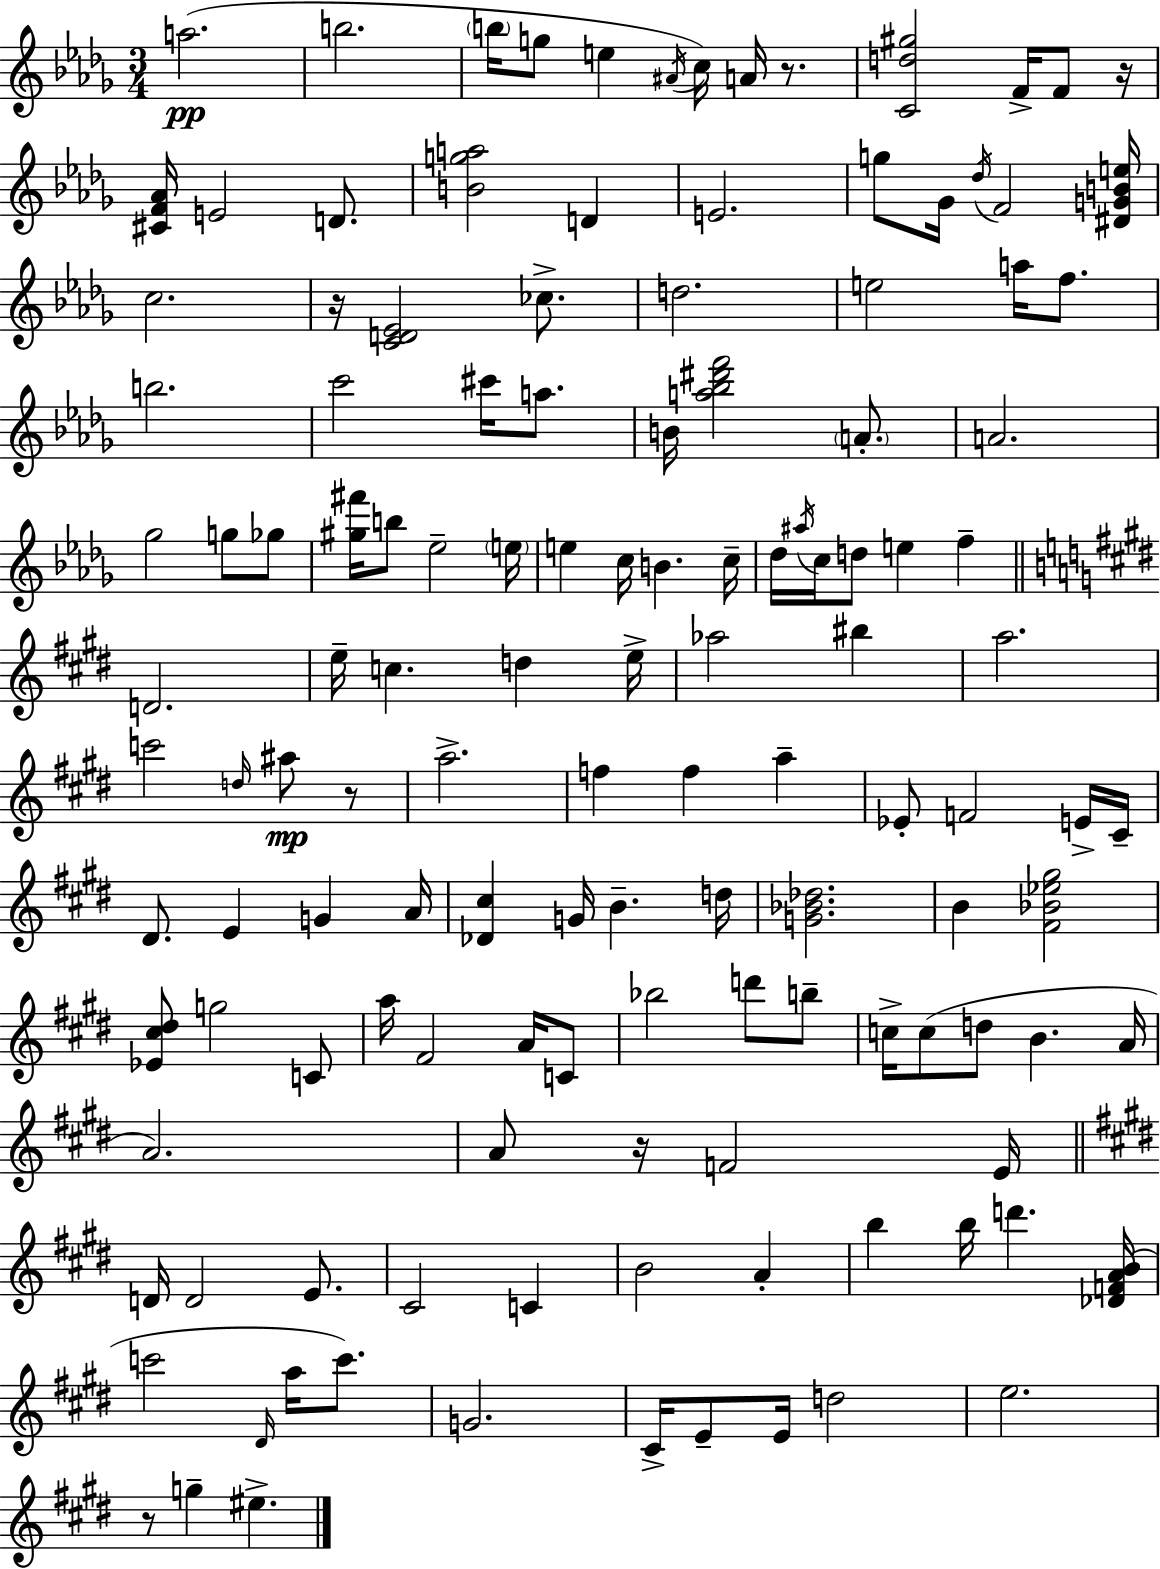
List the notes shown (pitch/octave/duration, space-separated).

A5/h. B5/h. B5/s G5/e E5/q {A#4/s} C5/s A4/s R/e. [C4,D5,G#5]/h F4/s F4/e R/s [C#4,F4,Ab4]/s E4/h D4/e. [B4,G5,A5]/h D4/q E4/h. G5/e Gb4/s {Db5/s} F4/h [D#4,G4,B4,E5]/s C5/h. R/s [C4,D4,Eb4]/h Cb5/e. D5/h. E5/h A5/s F5/e. B5/h. C6/h C#6/s A5/e. B4/s [A5,Bb5,D#6,F6]/h A4/e. A4/h. Gb5/h G5/e Gb5/e [G#5,F#6]/s B5/e Eb5/h E5/s E5/q C5/s B4/q. C5/s Db5/s {A#5/s} C5/s D5/e E5/q F5/q D4/h. E5/s C5/q. D5/q E5/s Ab5/h B#5/q A5/h. C6/h {D5/s} A#5/e R/e A5/h. F5/q F5/q A5/q Eb4/e F4/h E4/s C#4/s D#4/e. E4/q G4/q A4/s [Db4,C#5]/q G4/s B4/q. D5/s [G4,Bb4,Db5]/h. B4/q [F#4,Bb4,Eb5,G#5]/h [Eb4,C#5,D#5]/e G5/h C4/e A5/s F#4/h A4/s C4/e Bb5/h D6/e B5/e C5/s C5/e D5/e B4/q. A4/s A4/h. A4/e R/s F4/h E4/s D4/s D4/h E4/e. C#4/h C4/q B4/h A4/q B5/q B5/s D6/q. [Db4,F4,A4,B4]/s C6/h {D#4/s} A5/s C6/e. G4/h. C#4/s E4/e E4/s D5/h E5/h. R/e G5/q E#5/q.